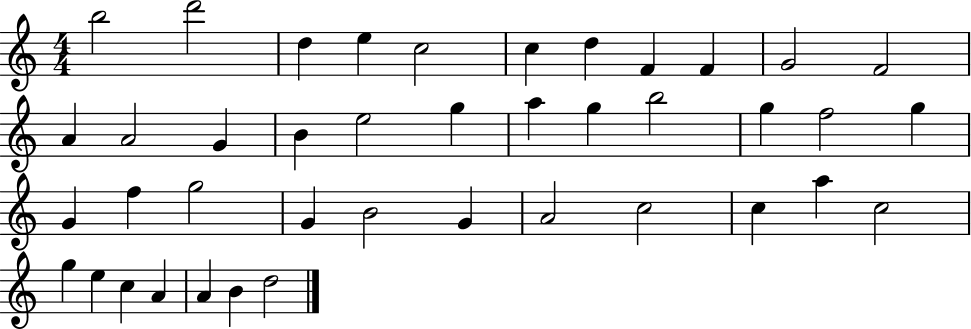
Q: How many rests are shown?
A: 0